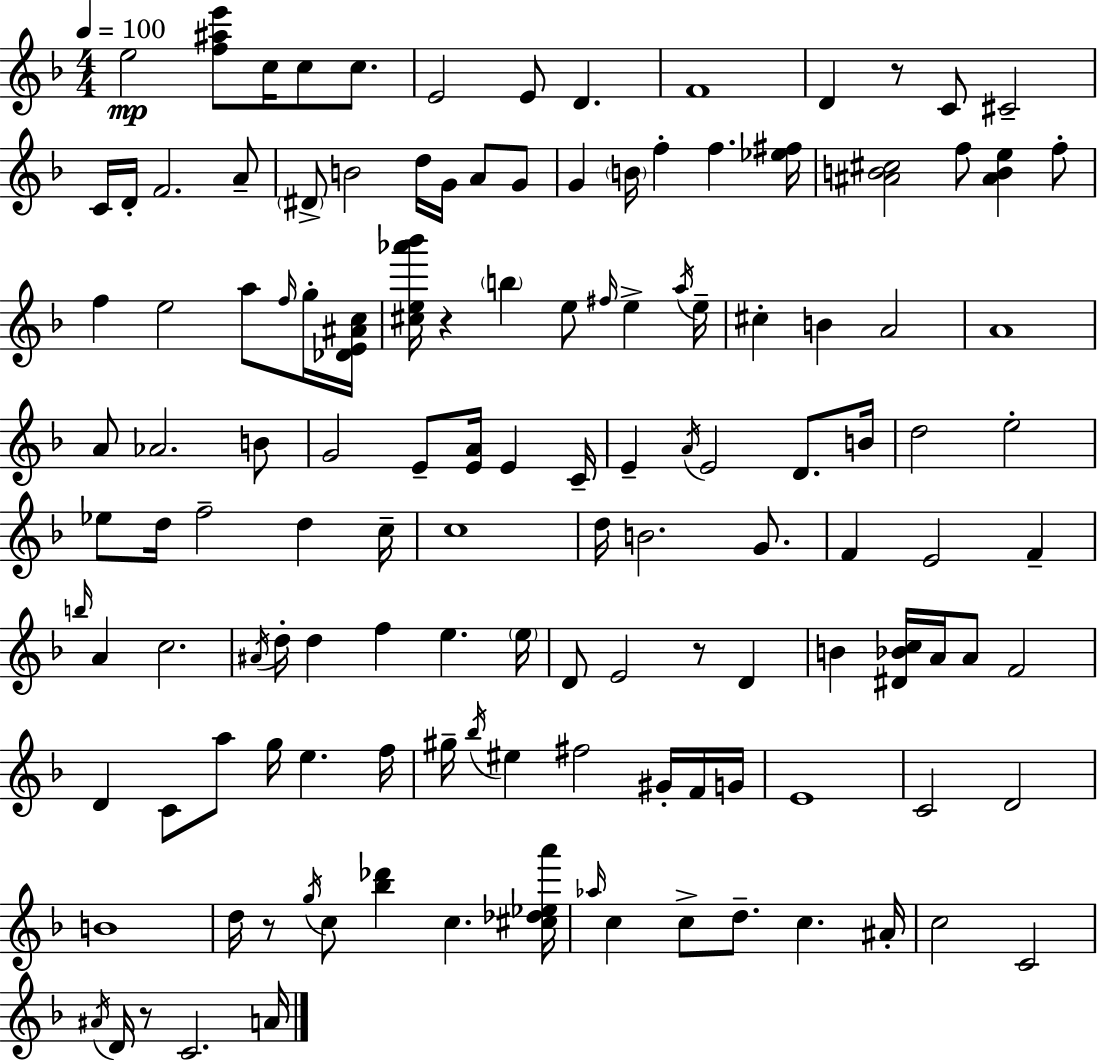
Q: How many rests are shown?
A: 5